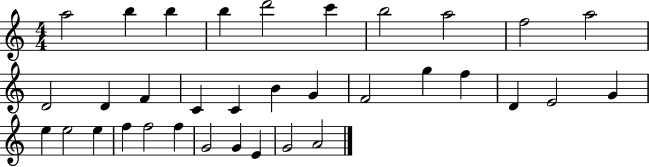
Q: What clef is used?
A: treble